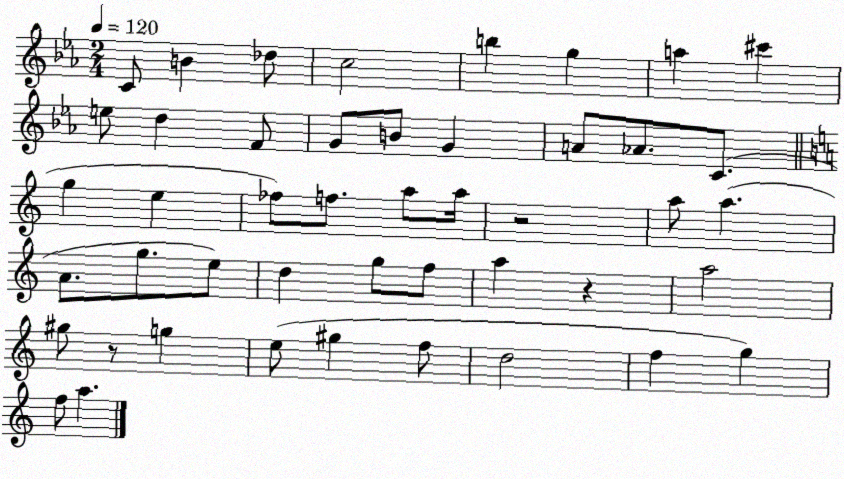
X:1
T:
M:2/4
L:1/8
Q:1/4=120
K:Eb
C =B2 _d | c4 | =b2 g2 | =a2 ^c'2 |
=e d2 F | G =B G2 | =A _A3/2 (C3/2 ||
K:Am
g2 e2 | _f) =f3/2 a a/2 | z4 | a (a3 |
A3/2 g3/2 e) | d2 g f | a2 z2 | a4 |
^g z =g2 | (e ^g2 f | d4 | f2 g2) |
f a3 |]